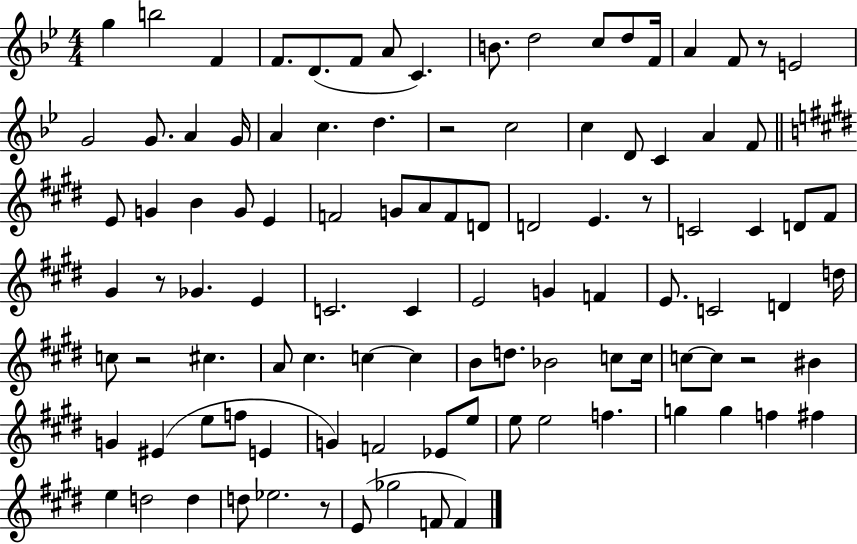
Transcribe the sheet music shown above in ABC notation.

X:1
T:
M:4/4
L:1/8
K:Bb
g2 =b4 F2 | F3/2 (D3/2 F A C3) | =B3/2 d4 c d F/2 | A2 F z =E4 |
G4 G3/2 A2 G/2 | A2 c3 d3 | z4 c4 | c2 D C2 A2 F ||
K:E
E =G2 B2 =G E2 | =F4 =G A =F =D | =D4 E3 z | =C4 =C2 =D F |
G2 z _G3 E2 | =C6 =C2 | E4 =G2 =F2 | E3/2 =C4 =D2 =d/2 |
=c z4 ^c3 | A c3 =c2- =c2 | B =d3/2 _B4 =c =c/2 | =c- =c z4 ^B2 |
=G2 (^E2 =e =f =E2 | =G2) =F4 _E =e | e e4 =f3 | =g2 =g2 =f2 ^f2 |
e2 =d4 =d2 | =d _e6 z | (E _g4 =F =F2) |]